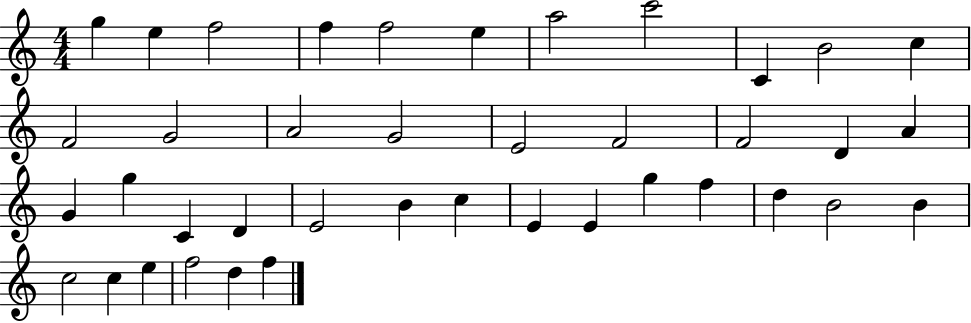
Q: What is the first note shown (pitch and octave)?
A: G5